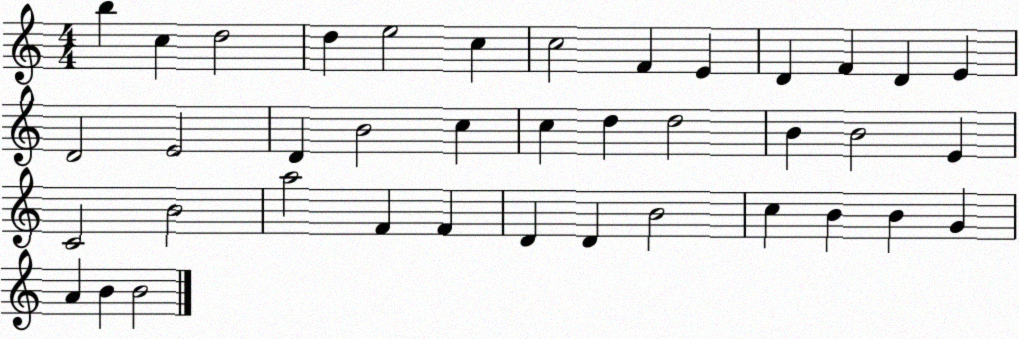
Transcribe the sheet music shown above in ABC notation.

X:1
T:
M:4/4
L:1/8
K:C
b2 c2 d4 | d2 e4 c2 | c4 F2 E2 | D2 F2 D2 E2 |
D4 E4 | D2 B4 c2 | c2 d2 d4 | B2 B4 E2 |
C4 B4 | a4 F2 F2 | D2 D2 B4 | c2 B2 B2 G2 |
A2 B2 B4 |]